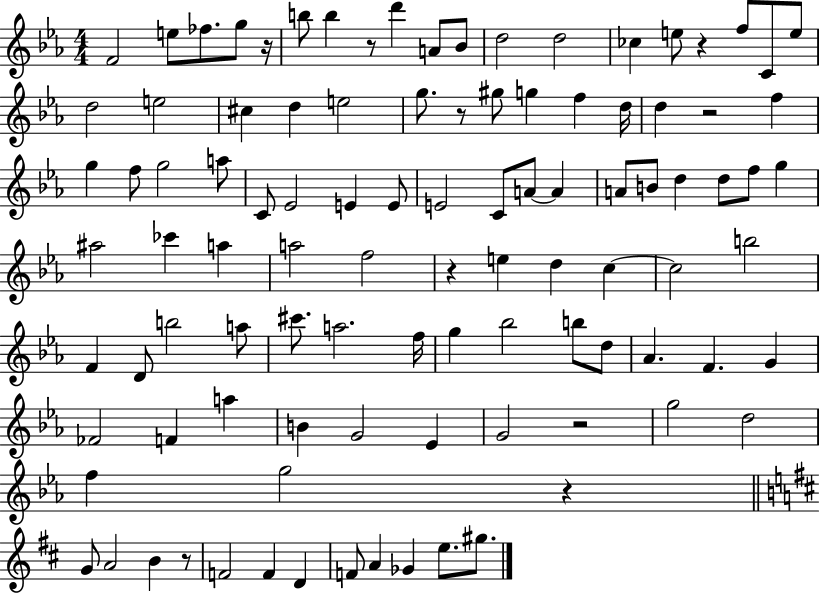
{
  \clef treble
  \numericTimeSignature
  \time 4/4
  \key ees \major
  f'2 e''8 fes''8. g''8 r16 | b''8 b''4 r8 d'''4 a'8 bes'8 | d''2 d''2 | ces''4 e''8 r4 f''8 c'8 e''8 | \break d''2 e''2 | cis''4 d''4 e''2 | g''8. r8 gis''8 g''4 f''4 d''16 | d''4 r2 f''4 | \break g''4 f''8 g''2 a''8 | c'8 ees'2 e'4 e'8 | e'2 c'8 a'8~ a'4 | a'8 b'8 d''4 d''8 f''8 g''4 | \break ais''2 ces'''4 a''4 | a''2 f''2 | r4 e''4 d''4 c''4~ | c''2 b''2 | \break f'4 d'8 b''2 a''8 | cis'''8. a''2. f''16 | g''4 bes''2 b''8 d''8 | aes'4. f'4. g'4 | \break fes'2 f'4 a''4 | b'4 g'2 ees'4 | g'2 r2 | g''2 d''2 | \break f''4 g''2 r4 | \bar "||" \break \key d \major g'8 a'2 b'4 r8 | f'2 f'4 d'4 | f'8 a'4 ges'4 e''8. gis''8. | \bar "|."
}